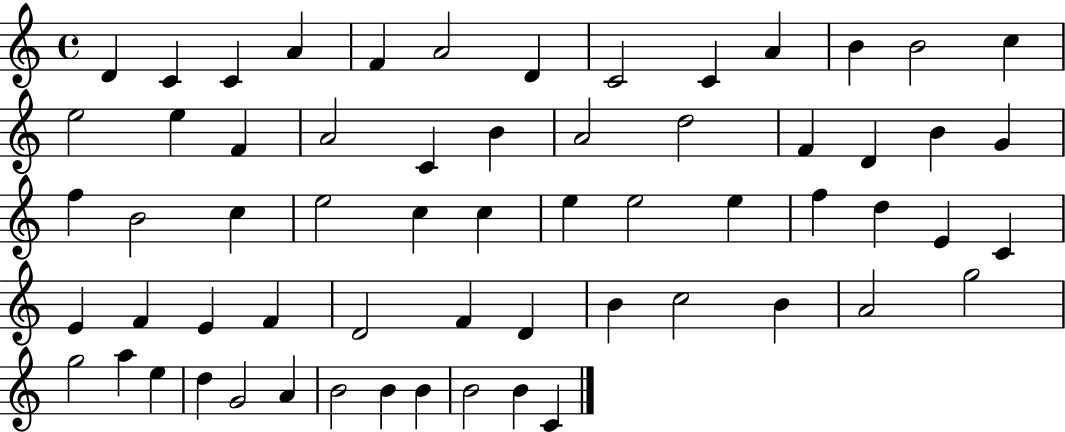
D4/q C4/q C4/q A4/q F4/q A4/h D4/q C4/h C4/q A4/q B4/q B4/h C5/q E5/h E5/q F4/q A4/h C4/q B4/q A4/h D5/h F4/q D4/q B4/q G4/q F5/q B4/h C5/q E5/h C5/q C5/q E5/q E5/h E5/q F5/q D5/q E4/q C4/q E4/q F4/q E4/q F4/q D4/h F4/q D4/q B4/q C5/h B4/q A4/h G5/h G5/h A5/q E5/q D5/q G4/h A4/q B4/h B4/q B4/q B4/h B4/q C4/q